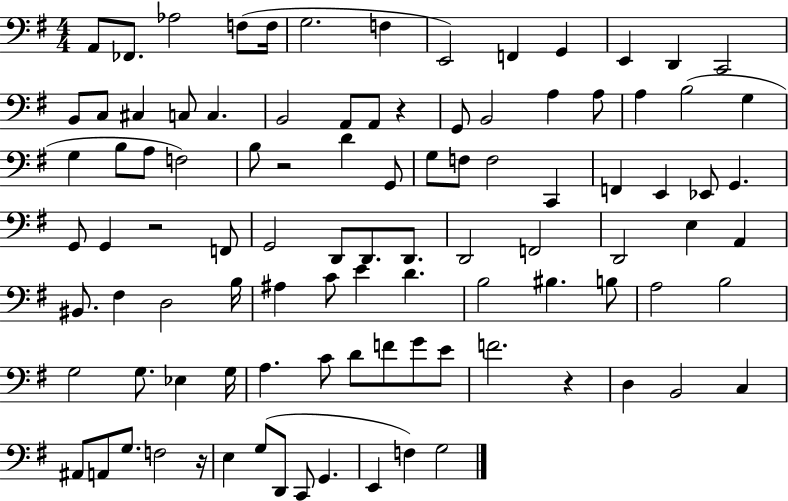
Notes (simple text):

A2/e Fb2/e. Ab3/h F3/e F3/s G3/h. F3/q E2/h F2/q G2/q E2/q D2/q C2/h B2/e C3/e C#3/q C3/e C3/q. B2/h A2/e A2/e R/q G2/e B2/h A3/q A3/e A3/q B3/h G3/q G3/q B3/e A3/e F3/h B3/e R/h D4/q G2/e G3/e F3/e F3/h C2/q F2/q E2/q Eb2/e G2/q. G2/e G2/q R/h F2/e G2/h D2/e D2/e. D2/e. D2/h F2/h D2/h E3/q A2/q B#2/e. F#3/q D3/h B3/s A#3/q C4/e E4/q D4/q. B3/h B#3/q. B3/e A3/h B3/h G3/h G3/e. Eb3/q G3/s A3/q. C4/e D4/e F4/e G4/e E4/e F4/h. R/q D3/q B2/h C3/q A#2/e A2/e G3/e. F3/h R/s E3/q G3/e D2/e C2/e G2/q. E2/q F3/q G3/h